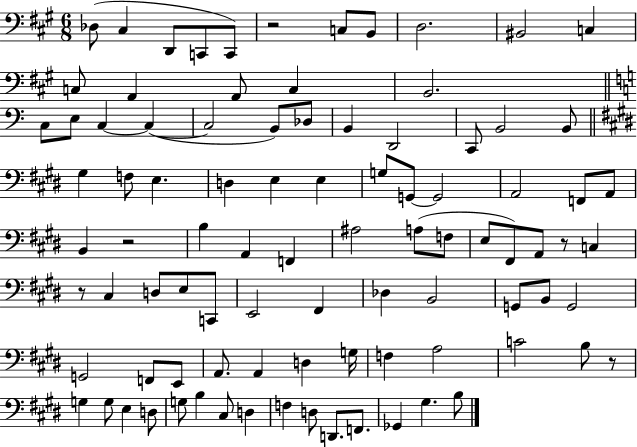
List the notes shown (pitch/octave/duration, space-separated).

Db3/e C#3/q D2/e C2/e C2/e R/h C3/e B2/e D3/h. B#2/h C3/q C3/e A2/q A2/e C3/q B2/h. C3/e E3/e C3/q C3/q C3/h B2/e Db3/e B2/q D2/h C2/e B2/h B2/e G#3/q F3/e E3/q. D3/q E3/q E3/q G3/e G2/e G2/h A2/h F2/e A2/e B2/q R/h B3/q A2/q F2/q A#3/h A3/e F3/e E3/e F#2/e A2/e R/e C3/q R/e C#3/q D3/e E3/e C2/e E2/h F#2/q Db3/q B2/h G2/e B2/e G2/h G2/h F2/e E2/e A2/e. A2/q D3/q G3/s F3/q A3/h C4/h B3/e R/e G3/q G3/e E3/q D3/e G3/e B3/q C#3/e D3/q F3/q D3/e D2/e. F2/e. Gb2/q G#3/q. B3/e